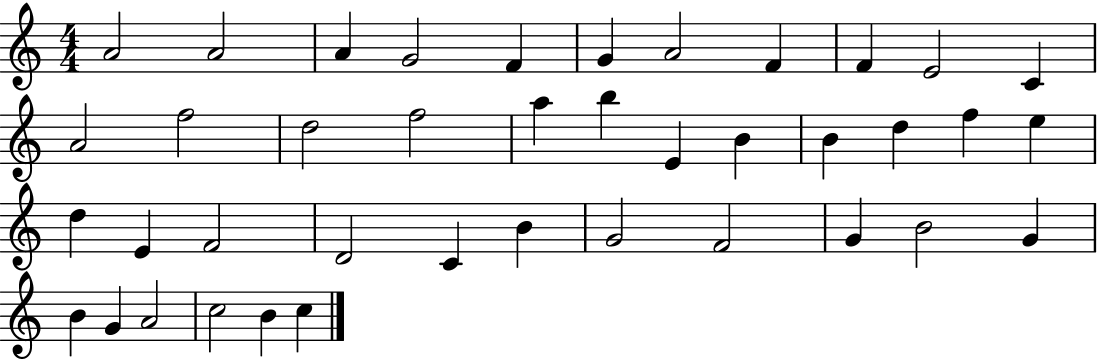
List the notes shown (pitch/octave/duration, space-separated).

A4/h A4/h A4/q G4/h F4/q G4/q A4/h F4/q F4/q E4/h C4/q A4/h F5/h D5/h F5/h A5/q B5/q E4/q B4/q B4/q D5/q F5/q E5/q D5/q E4/q F4/h D4/h C4/q B4/q G4/h F4/h G4/q B4/h G4/q B4/q G4/q A4/h C5/h B4/q C5/q